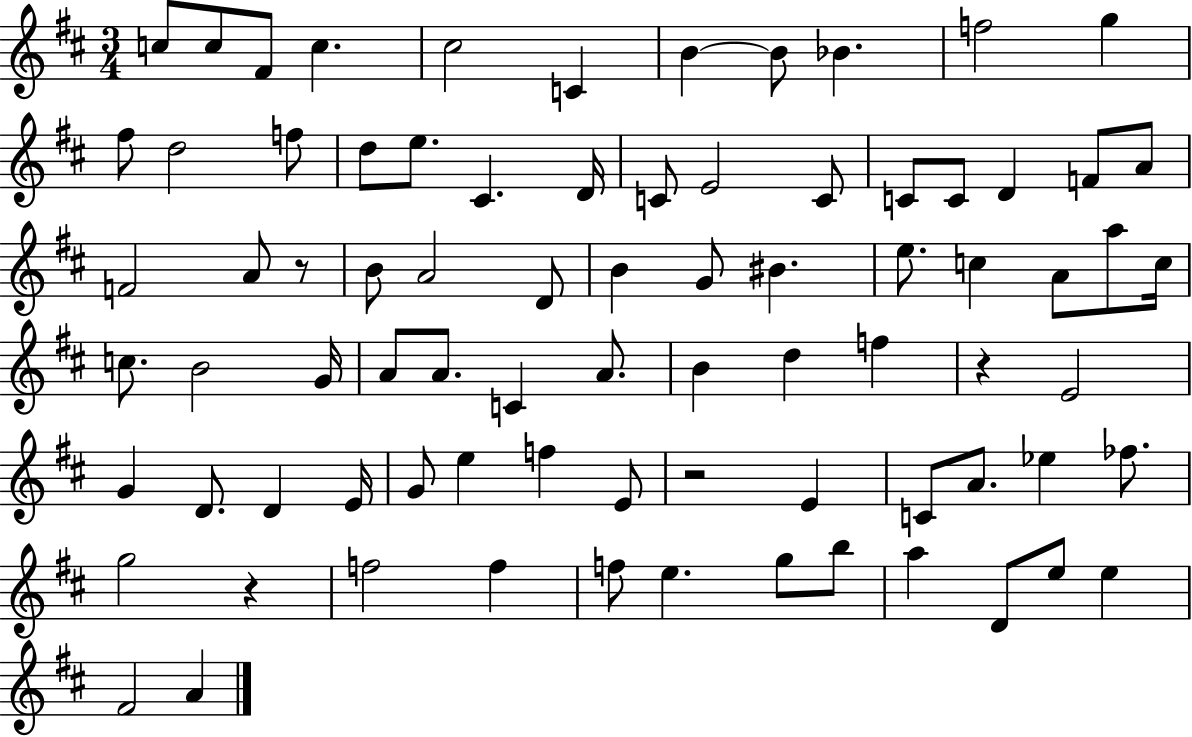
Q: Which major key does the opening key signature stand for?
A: D major